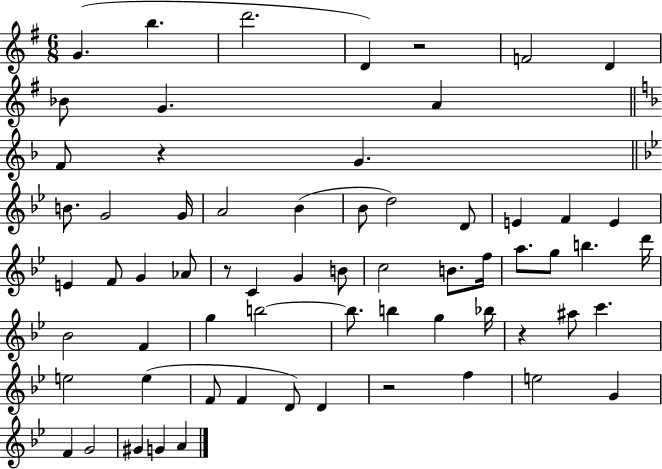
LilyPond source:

{
  \clef treble
  \numericTimeSignature
  \time 6/8
  \key g \major
  g'4.( b''4. | d'''2. | d'4) r2 | f'2 d'4 | \break bes'8 g'4. a'4 | \bar "||" \break \key d \minor f'8 r4 g'4. | \bar "||" \break \key bes \major b'8. g'2 g'16 | a'2 bes'4( | bes'8 d''2) d'8 | e'4 f'4 e'4 | \break e'4 f'8 g'4 aes'8 | r8 c'4 g'4 b'8 | c''2 b'8. f''16 | a''8. g''8 b''4. d'''16 | \break bes'2 f'4 | g''4 b''2~ | b''8. b''4 g''4 bes''16 | r4 ais''8 c'''4. | \break e''2 e''4( | f'8 f'4 d'8) d'4 | r2 f''4 | e''2 g'4 | \break f'4 g'2 | gis'4 g'4 a'4 | \bar "|."
}